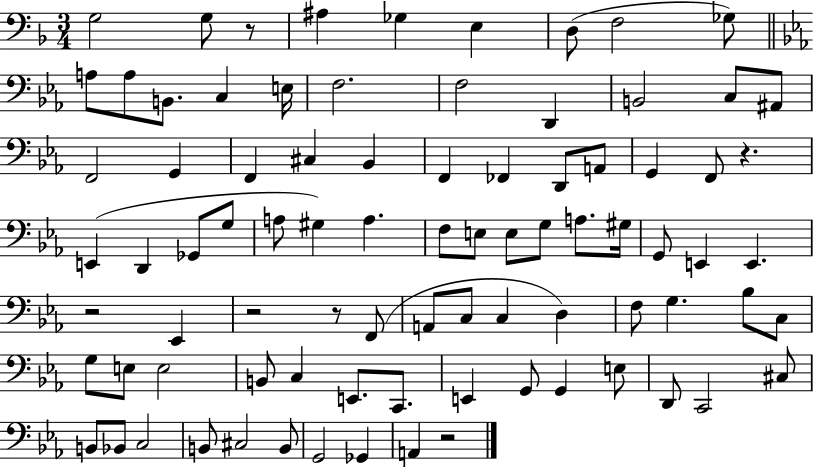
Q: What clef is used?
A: bass